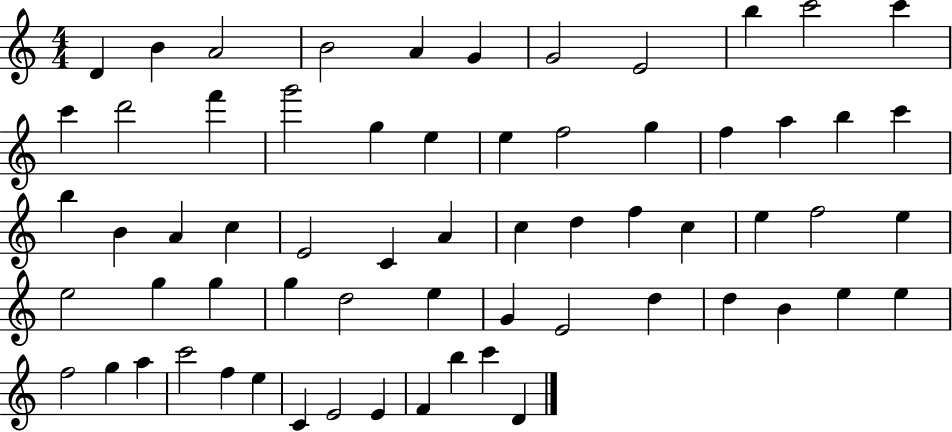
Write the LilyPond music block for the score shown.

{
  \clef treble
  \numericTimeSignature
  \time 4/4
  \key c \major
  d'4 b'4 a'2 | b'2 a'4 g'4 | g'2 e'2 | b''4 c'''2 c'''4 | \break c'''4 d'''2 f'''4 | g'''2 g''4 e''4 | e''4 f''2 g''4 | f''4 a''4 b''4 c'''4 | \break b''4 b'4 a'4 c''4 | e'2 c'4 a'4 | c''4 d''4 f''4 c''4 | e''4 f''2 e''4 | \break e''2 g''4 g''4 | g''4 d''2 e''4 | g'4 e'2 d''4 | d''4 b'4 e''4 e''4 | \break f''2 g''4 a''4 | c'''2 f''4 e''4 | c'4 e'2 e'4 | f'4 b''4 c'''4 d'4 | \break \bar "|."
}